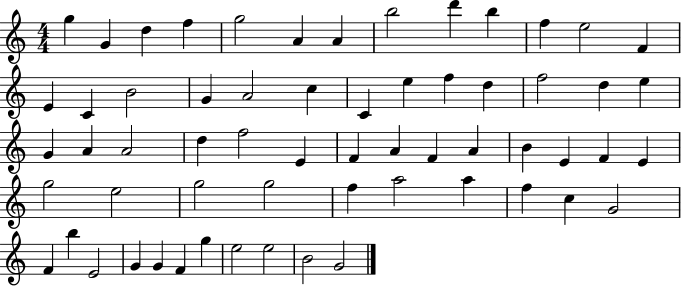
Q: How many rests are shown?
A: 0